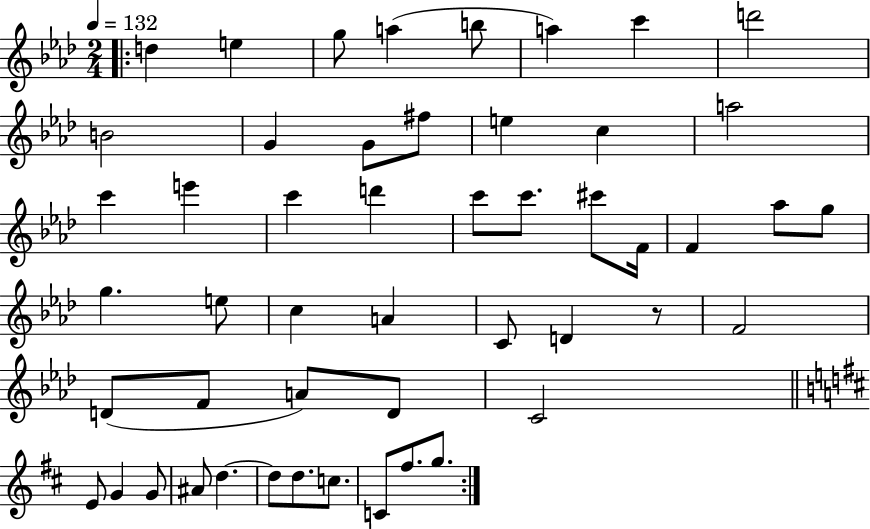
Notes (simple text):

D5/q E5/q G5/e A5/q B5/e A5/q C6/q D6/h B4/h G4/q G4/e F#5/e E5/q C5/q A5/h C6/q E6/q C6/q D6/q C6/e C6/e. C#6/e F4/s F4/q Ab5/e G5/e G5/q. E5/e C5/q A4/q C4/e D4/q R/e F4/h D4/e F4/e A4/e D4/e C4/h E4/e G4/q G4/e A#4/e D5/q. D5/e D5/e. C5/e. C4/e F#5/e. G5/e.